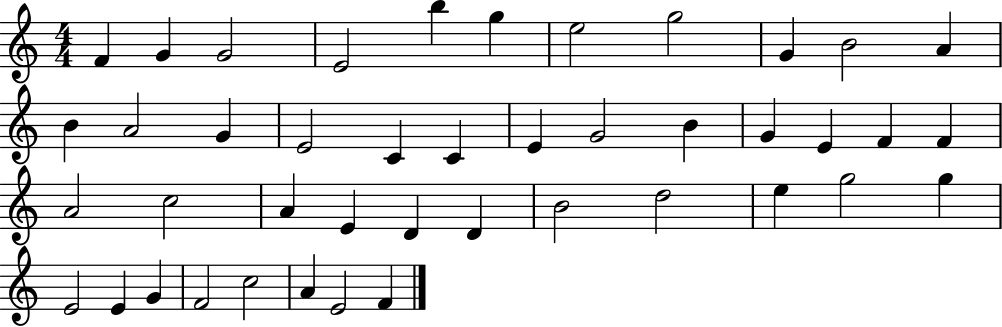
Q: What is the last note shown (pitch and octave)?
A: F4